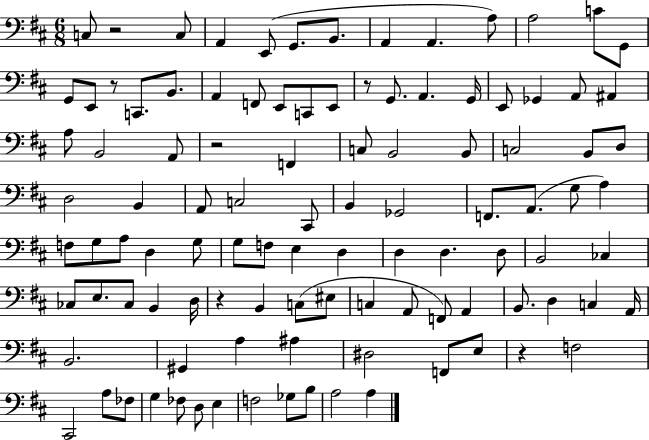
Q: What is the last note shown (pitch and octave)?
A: A3